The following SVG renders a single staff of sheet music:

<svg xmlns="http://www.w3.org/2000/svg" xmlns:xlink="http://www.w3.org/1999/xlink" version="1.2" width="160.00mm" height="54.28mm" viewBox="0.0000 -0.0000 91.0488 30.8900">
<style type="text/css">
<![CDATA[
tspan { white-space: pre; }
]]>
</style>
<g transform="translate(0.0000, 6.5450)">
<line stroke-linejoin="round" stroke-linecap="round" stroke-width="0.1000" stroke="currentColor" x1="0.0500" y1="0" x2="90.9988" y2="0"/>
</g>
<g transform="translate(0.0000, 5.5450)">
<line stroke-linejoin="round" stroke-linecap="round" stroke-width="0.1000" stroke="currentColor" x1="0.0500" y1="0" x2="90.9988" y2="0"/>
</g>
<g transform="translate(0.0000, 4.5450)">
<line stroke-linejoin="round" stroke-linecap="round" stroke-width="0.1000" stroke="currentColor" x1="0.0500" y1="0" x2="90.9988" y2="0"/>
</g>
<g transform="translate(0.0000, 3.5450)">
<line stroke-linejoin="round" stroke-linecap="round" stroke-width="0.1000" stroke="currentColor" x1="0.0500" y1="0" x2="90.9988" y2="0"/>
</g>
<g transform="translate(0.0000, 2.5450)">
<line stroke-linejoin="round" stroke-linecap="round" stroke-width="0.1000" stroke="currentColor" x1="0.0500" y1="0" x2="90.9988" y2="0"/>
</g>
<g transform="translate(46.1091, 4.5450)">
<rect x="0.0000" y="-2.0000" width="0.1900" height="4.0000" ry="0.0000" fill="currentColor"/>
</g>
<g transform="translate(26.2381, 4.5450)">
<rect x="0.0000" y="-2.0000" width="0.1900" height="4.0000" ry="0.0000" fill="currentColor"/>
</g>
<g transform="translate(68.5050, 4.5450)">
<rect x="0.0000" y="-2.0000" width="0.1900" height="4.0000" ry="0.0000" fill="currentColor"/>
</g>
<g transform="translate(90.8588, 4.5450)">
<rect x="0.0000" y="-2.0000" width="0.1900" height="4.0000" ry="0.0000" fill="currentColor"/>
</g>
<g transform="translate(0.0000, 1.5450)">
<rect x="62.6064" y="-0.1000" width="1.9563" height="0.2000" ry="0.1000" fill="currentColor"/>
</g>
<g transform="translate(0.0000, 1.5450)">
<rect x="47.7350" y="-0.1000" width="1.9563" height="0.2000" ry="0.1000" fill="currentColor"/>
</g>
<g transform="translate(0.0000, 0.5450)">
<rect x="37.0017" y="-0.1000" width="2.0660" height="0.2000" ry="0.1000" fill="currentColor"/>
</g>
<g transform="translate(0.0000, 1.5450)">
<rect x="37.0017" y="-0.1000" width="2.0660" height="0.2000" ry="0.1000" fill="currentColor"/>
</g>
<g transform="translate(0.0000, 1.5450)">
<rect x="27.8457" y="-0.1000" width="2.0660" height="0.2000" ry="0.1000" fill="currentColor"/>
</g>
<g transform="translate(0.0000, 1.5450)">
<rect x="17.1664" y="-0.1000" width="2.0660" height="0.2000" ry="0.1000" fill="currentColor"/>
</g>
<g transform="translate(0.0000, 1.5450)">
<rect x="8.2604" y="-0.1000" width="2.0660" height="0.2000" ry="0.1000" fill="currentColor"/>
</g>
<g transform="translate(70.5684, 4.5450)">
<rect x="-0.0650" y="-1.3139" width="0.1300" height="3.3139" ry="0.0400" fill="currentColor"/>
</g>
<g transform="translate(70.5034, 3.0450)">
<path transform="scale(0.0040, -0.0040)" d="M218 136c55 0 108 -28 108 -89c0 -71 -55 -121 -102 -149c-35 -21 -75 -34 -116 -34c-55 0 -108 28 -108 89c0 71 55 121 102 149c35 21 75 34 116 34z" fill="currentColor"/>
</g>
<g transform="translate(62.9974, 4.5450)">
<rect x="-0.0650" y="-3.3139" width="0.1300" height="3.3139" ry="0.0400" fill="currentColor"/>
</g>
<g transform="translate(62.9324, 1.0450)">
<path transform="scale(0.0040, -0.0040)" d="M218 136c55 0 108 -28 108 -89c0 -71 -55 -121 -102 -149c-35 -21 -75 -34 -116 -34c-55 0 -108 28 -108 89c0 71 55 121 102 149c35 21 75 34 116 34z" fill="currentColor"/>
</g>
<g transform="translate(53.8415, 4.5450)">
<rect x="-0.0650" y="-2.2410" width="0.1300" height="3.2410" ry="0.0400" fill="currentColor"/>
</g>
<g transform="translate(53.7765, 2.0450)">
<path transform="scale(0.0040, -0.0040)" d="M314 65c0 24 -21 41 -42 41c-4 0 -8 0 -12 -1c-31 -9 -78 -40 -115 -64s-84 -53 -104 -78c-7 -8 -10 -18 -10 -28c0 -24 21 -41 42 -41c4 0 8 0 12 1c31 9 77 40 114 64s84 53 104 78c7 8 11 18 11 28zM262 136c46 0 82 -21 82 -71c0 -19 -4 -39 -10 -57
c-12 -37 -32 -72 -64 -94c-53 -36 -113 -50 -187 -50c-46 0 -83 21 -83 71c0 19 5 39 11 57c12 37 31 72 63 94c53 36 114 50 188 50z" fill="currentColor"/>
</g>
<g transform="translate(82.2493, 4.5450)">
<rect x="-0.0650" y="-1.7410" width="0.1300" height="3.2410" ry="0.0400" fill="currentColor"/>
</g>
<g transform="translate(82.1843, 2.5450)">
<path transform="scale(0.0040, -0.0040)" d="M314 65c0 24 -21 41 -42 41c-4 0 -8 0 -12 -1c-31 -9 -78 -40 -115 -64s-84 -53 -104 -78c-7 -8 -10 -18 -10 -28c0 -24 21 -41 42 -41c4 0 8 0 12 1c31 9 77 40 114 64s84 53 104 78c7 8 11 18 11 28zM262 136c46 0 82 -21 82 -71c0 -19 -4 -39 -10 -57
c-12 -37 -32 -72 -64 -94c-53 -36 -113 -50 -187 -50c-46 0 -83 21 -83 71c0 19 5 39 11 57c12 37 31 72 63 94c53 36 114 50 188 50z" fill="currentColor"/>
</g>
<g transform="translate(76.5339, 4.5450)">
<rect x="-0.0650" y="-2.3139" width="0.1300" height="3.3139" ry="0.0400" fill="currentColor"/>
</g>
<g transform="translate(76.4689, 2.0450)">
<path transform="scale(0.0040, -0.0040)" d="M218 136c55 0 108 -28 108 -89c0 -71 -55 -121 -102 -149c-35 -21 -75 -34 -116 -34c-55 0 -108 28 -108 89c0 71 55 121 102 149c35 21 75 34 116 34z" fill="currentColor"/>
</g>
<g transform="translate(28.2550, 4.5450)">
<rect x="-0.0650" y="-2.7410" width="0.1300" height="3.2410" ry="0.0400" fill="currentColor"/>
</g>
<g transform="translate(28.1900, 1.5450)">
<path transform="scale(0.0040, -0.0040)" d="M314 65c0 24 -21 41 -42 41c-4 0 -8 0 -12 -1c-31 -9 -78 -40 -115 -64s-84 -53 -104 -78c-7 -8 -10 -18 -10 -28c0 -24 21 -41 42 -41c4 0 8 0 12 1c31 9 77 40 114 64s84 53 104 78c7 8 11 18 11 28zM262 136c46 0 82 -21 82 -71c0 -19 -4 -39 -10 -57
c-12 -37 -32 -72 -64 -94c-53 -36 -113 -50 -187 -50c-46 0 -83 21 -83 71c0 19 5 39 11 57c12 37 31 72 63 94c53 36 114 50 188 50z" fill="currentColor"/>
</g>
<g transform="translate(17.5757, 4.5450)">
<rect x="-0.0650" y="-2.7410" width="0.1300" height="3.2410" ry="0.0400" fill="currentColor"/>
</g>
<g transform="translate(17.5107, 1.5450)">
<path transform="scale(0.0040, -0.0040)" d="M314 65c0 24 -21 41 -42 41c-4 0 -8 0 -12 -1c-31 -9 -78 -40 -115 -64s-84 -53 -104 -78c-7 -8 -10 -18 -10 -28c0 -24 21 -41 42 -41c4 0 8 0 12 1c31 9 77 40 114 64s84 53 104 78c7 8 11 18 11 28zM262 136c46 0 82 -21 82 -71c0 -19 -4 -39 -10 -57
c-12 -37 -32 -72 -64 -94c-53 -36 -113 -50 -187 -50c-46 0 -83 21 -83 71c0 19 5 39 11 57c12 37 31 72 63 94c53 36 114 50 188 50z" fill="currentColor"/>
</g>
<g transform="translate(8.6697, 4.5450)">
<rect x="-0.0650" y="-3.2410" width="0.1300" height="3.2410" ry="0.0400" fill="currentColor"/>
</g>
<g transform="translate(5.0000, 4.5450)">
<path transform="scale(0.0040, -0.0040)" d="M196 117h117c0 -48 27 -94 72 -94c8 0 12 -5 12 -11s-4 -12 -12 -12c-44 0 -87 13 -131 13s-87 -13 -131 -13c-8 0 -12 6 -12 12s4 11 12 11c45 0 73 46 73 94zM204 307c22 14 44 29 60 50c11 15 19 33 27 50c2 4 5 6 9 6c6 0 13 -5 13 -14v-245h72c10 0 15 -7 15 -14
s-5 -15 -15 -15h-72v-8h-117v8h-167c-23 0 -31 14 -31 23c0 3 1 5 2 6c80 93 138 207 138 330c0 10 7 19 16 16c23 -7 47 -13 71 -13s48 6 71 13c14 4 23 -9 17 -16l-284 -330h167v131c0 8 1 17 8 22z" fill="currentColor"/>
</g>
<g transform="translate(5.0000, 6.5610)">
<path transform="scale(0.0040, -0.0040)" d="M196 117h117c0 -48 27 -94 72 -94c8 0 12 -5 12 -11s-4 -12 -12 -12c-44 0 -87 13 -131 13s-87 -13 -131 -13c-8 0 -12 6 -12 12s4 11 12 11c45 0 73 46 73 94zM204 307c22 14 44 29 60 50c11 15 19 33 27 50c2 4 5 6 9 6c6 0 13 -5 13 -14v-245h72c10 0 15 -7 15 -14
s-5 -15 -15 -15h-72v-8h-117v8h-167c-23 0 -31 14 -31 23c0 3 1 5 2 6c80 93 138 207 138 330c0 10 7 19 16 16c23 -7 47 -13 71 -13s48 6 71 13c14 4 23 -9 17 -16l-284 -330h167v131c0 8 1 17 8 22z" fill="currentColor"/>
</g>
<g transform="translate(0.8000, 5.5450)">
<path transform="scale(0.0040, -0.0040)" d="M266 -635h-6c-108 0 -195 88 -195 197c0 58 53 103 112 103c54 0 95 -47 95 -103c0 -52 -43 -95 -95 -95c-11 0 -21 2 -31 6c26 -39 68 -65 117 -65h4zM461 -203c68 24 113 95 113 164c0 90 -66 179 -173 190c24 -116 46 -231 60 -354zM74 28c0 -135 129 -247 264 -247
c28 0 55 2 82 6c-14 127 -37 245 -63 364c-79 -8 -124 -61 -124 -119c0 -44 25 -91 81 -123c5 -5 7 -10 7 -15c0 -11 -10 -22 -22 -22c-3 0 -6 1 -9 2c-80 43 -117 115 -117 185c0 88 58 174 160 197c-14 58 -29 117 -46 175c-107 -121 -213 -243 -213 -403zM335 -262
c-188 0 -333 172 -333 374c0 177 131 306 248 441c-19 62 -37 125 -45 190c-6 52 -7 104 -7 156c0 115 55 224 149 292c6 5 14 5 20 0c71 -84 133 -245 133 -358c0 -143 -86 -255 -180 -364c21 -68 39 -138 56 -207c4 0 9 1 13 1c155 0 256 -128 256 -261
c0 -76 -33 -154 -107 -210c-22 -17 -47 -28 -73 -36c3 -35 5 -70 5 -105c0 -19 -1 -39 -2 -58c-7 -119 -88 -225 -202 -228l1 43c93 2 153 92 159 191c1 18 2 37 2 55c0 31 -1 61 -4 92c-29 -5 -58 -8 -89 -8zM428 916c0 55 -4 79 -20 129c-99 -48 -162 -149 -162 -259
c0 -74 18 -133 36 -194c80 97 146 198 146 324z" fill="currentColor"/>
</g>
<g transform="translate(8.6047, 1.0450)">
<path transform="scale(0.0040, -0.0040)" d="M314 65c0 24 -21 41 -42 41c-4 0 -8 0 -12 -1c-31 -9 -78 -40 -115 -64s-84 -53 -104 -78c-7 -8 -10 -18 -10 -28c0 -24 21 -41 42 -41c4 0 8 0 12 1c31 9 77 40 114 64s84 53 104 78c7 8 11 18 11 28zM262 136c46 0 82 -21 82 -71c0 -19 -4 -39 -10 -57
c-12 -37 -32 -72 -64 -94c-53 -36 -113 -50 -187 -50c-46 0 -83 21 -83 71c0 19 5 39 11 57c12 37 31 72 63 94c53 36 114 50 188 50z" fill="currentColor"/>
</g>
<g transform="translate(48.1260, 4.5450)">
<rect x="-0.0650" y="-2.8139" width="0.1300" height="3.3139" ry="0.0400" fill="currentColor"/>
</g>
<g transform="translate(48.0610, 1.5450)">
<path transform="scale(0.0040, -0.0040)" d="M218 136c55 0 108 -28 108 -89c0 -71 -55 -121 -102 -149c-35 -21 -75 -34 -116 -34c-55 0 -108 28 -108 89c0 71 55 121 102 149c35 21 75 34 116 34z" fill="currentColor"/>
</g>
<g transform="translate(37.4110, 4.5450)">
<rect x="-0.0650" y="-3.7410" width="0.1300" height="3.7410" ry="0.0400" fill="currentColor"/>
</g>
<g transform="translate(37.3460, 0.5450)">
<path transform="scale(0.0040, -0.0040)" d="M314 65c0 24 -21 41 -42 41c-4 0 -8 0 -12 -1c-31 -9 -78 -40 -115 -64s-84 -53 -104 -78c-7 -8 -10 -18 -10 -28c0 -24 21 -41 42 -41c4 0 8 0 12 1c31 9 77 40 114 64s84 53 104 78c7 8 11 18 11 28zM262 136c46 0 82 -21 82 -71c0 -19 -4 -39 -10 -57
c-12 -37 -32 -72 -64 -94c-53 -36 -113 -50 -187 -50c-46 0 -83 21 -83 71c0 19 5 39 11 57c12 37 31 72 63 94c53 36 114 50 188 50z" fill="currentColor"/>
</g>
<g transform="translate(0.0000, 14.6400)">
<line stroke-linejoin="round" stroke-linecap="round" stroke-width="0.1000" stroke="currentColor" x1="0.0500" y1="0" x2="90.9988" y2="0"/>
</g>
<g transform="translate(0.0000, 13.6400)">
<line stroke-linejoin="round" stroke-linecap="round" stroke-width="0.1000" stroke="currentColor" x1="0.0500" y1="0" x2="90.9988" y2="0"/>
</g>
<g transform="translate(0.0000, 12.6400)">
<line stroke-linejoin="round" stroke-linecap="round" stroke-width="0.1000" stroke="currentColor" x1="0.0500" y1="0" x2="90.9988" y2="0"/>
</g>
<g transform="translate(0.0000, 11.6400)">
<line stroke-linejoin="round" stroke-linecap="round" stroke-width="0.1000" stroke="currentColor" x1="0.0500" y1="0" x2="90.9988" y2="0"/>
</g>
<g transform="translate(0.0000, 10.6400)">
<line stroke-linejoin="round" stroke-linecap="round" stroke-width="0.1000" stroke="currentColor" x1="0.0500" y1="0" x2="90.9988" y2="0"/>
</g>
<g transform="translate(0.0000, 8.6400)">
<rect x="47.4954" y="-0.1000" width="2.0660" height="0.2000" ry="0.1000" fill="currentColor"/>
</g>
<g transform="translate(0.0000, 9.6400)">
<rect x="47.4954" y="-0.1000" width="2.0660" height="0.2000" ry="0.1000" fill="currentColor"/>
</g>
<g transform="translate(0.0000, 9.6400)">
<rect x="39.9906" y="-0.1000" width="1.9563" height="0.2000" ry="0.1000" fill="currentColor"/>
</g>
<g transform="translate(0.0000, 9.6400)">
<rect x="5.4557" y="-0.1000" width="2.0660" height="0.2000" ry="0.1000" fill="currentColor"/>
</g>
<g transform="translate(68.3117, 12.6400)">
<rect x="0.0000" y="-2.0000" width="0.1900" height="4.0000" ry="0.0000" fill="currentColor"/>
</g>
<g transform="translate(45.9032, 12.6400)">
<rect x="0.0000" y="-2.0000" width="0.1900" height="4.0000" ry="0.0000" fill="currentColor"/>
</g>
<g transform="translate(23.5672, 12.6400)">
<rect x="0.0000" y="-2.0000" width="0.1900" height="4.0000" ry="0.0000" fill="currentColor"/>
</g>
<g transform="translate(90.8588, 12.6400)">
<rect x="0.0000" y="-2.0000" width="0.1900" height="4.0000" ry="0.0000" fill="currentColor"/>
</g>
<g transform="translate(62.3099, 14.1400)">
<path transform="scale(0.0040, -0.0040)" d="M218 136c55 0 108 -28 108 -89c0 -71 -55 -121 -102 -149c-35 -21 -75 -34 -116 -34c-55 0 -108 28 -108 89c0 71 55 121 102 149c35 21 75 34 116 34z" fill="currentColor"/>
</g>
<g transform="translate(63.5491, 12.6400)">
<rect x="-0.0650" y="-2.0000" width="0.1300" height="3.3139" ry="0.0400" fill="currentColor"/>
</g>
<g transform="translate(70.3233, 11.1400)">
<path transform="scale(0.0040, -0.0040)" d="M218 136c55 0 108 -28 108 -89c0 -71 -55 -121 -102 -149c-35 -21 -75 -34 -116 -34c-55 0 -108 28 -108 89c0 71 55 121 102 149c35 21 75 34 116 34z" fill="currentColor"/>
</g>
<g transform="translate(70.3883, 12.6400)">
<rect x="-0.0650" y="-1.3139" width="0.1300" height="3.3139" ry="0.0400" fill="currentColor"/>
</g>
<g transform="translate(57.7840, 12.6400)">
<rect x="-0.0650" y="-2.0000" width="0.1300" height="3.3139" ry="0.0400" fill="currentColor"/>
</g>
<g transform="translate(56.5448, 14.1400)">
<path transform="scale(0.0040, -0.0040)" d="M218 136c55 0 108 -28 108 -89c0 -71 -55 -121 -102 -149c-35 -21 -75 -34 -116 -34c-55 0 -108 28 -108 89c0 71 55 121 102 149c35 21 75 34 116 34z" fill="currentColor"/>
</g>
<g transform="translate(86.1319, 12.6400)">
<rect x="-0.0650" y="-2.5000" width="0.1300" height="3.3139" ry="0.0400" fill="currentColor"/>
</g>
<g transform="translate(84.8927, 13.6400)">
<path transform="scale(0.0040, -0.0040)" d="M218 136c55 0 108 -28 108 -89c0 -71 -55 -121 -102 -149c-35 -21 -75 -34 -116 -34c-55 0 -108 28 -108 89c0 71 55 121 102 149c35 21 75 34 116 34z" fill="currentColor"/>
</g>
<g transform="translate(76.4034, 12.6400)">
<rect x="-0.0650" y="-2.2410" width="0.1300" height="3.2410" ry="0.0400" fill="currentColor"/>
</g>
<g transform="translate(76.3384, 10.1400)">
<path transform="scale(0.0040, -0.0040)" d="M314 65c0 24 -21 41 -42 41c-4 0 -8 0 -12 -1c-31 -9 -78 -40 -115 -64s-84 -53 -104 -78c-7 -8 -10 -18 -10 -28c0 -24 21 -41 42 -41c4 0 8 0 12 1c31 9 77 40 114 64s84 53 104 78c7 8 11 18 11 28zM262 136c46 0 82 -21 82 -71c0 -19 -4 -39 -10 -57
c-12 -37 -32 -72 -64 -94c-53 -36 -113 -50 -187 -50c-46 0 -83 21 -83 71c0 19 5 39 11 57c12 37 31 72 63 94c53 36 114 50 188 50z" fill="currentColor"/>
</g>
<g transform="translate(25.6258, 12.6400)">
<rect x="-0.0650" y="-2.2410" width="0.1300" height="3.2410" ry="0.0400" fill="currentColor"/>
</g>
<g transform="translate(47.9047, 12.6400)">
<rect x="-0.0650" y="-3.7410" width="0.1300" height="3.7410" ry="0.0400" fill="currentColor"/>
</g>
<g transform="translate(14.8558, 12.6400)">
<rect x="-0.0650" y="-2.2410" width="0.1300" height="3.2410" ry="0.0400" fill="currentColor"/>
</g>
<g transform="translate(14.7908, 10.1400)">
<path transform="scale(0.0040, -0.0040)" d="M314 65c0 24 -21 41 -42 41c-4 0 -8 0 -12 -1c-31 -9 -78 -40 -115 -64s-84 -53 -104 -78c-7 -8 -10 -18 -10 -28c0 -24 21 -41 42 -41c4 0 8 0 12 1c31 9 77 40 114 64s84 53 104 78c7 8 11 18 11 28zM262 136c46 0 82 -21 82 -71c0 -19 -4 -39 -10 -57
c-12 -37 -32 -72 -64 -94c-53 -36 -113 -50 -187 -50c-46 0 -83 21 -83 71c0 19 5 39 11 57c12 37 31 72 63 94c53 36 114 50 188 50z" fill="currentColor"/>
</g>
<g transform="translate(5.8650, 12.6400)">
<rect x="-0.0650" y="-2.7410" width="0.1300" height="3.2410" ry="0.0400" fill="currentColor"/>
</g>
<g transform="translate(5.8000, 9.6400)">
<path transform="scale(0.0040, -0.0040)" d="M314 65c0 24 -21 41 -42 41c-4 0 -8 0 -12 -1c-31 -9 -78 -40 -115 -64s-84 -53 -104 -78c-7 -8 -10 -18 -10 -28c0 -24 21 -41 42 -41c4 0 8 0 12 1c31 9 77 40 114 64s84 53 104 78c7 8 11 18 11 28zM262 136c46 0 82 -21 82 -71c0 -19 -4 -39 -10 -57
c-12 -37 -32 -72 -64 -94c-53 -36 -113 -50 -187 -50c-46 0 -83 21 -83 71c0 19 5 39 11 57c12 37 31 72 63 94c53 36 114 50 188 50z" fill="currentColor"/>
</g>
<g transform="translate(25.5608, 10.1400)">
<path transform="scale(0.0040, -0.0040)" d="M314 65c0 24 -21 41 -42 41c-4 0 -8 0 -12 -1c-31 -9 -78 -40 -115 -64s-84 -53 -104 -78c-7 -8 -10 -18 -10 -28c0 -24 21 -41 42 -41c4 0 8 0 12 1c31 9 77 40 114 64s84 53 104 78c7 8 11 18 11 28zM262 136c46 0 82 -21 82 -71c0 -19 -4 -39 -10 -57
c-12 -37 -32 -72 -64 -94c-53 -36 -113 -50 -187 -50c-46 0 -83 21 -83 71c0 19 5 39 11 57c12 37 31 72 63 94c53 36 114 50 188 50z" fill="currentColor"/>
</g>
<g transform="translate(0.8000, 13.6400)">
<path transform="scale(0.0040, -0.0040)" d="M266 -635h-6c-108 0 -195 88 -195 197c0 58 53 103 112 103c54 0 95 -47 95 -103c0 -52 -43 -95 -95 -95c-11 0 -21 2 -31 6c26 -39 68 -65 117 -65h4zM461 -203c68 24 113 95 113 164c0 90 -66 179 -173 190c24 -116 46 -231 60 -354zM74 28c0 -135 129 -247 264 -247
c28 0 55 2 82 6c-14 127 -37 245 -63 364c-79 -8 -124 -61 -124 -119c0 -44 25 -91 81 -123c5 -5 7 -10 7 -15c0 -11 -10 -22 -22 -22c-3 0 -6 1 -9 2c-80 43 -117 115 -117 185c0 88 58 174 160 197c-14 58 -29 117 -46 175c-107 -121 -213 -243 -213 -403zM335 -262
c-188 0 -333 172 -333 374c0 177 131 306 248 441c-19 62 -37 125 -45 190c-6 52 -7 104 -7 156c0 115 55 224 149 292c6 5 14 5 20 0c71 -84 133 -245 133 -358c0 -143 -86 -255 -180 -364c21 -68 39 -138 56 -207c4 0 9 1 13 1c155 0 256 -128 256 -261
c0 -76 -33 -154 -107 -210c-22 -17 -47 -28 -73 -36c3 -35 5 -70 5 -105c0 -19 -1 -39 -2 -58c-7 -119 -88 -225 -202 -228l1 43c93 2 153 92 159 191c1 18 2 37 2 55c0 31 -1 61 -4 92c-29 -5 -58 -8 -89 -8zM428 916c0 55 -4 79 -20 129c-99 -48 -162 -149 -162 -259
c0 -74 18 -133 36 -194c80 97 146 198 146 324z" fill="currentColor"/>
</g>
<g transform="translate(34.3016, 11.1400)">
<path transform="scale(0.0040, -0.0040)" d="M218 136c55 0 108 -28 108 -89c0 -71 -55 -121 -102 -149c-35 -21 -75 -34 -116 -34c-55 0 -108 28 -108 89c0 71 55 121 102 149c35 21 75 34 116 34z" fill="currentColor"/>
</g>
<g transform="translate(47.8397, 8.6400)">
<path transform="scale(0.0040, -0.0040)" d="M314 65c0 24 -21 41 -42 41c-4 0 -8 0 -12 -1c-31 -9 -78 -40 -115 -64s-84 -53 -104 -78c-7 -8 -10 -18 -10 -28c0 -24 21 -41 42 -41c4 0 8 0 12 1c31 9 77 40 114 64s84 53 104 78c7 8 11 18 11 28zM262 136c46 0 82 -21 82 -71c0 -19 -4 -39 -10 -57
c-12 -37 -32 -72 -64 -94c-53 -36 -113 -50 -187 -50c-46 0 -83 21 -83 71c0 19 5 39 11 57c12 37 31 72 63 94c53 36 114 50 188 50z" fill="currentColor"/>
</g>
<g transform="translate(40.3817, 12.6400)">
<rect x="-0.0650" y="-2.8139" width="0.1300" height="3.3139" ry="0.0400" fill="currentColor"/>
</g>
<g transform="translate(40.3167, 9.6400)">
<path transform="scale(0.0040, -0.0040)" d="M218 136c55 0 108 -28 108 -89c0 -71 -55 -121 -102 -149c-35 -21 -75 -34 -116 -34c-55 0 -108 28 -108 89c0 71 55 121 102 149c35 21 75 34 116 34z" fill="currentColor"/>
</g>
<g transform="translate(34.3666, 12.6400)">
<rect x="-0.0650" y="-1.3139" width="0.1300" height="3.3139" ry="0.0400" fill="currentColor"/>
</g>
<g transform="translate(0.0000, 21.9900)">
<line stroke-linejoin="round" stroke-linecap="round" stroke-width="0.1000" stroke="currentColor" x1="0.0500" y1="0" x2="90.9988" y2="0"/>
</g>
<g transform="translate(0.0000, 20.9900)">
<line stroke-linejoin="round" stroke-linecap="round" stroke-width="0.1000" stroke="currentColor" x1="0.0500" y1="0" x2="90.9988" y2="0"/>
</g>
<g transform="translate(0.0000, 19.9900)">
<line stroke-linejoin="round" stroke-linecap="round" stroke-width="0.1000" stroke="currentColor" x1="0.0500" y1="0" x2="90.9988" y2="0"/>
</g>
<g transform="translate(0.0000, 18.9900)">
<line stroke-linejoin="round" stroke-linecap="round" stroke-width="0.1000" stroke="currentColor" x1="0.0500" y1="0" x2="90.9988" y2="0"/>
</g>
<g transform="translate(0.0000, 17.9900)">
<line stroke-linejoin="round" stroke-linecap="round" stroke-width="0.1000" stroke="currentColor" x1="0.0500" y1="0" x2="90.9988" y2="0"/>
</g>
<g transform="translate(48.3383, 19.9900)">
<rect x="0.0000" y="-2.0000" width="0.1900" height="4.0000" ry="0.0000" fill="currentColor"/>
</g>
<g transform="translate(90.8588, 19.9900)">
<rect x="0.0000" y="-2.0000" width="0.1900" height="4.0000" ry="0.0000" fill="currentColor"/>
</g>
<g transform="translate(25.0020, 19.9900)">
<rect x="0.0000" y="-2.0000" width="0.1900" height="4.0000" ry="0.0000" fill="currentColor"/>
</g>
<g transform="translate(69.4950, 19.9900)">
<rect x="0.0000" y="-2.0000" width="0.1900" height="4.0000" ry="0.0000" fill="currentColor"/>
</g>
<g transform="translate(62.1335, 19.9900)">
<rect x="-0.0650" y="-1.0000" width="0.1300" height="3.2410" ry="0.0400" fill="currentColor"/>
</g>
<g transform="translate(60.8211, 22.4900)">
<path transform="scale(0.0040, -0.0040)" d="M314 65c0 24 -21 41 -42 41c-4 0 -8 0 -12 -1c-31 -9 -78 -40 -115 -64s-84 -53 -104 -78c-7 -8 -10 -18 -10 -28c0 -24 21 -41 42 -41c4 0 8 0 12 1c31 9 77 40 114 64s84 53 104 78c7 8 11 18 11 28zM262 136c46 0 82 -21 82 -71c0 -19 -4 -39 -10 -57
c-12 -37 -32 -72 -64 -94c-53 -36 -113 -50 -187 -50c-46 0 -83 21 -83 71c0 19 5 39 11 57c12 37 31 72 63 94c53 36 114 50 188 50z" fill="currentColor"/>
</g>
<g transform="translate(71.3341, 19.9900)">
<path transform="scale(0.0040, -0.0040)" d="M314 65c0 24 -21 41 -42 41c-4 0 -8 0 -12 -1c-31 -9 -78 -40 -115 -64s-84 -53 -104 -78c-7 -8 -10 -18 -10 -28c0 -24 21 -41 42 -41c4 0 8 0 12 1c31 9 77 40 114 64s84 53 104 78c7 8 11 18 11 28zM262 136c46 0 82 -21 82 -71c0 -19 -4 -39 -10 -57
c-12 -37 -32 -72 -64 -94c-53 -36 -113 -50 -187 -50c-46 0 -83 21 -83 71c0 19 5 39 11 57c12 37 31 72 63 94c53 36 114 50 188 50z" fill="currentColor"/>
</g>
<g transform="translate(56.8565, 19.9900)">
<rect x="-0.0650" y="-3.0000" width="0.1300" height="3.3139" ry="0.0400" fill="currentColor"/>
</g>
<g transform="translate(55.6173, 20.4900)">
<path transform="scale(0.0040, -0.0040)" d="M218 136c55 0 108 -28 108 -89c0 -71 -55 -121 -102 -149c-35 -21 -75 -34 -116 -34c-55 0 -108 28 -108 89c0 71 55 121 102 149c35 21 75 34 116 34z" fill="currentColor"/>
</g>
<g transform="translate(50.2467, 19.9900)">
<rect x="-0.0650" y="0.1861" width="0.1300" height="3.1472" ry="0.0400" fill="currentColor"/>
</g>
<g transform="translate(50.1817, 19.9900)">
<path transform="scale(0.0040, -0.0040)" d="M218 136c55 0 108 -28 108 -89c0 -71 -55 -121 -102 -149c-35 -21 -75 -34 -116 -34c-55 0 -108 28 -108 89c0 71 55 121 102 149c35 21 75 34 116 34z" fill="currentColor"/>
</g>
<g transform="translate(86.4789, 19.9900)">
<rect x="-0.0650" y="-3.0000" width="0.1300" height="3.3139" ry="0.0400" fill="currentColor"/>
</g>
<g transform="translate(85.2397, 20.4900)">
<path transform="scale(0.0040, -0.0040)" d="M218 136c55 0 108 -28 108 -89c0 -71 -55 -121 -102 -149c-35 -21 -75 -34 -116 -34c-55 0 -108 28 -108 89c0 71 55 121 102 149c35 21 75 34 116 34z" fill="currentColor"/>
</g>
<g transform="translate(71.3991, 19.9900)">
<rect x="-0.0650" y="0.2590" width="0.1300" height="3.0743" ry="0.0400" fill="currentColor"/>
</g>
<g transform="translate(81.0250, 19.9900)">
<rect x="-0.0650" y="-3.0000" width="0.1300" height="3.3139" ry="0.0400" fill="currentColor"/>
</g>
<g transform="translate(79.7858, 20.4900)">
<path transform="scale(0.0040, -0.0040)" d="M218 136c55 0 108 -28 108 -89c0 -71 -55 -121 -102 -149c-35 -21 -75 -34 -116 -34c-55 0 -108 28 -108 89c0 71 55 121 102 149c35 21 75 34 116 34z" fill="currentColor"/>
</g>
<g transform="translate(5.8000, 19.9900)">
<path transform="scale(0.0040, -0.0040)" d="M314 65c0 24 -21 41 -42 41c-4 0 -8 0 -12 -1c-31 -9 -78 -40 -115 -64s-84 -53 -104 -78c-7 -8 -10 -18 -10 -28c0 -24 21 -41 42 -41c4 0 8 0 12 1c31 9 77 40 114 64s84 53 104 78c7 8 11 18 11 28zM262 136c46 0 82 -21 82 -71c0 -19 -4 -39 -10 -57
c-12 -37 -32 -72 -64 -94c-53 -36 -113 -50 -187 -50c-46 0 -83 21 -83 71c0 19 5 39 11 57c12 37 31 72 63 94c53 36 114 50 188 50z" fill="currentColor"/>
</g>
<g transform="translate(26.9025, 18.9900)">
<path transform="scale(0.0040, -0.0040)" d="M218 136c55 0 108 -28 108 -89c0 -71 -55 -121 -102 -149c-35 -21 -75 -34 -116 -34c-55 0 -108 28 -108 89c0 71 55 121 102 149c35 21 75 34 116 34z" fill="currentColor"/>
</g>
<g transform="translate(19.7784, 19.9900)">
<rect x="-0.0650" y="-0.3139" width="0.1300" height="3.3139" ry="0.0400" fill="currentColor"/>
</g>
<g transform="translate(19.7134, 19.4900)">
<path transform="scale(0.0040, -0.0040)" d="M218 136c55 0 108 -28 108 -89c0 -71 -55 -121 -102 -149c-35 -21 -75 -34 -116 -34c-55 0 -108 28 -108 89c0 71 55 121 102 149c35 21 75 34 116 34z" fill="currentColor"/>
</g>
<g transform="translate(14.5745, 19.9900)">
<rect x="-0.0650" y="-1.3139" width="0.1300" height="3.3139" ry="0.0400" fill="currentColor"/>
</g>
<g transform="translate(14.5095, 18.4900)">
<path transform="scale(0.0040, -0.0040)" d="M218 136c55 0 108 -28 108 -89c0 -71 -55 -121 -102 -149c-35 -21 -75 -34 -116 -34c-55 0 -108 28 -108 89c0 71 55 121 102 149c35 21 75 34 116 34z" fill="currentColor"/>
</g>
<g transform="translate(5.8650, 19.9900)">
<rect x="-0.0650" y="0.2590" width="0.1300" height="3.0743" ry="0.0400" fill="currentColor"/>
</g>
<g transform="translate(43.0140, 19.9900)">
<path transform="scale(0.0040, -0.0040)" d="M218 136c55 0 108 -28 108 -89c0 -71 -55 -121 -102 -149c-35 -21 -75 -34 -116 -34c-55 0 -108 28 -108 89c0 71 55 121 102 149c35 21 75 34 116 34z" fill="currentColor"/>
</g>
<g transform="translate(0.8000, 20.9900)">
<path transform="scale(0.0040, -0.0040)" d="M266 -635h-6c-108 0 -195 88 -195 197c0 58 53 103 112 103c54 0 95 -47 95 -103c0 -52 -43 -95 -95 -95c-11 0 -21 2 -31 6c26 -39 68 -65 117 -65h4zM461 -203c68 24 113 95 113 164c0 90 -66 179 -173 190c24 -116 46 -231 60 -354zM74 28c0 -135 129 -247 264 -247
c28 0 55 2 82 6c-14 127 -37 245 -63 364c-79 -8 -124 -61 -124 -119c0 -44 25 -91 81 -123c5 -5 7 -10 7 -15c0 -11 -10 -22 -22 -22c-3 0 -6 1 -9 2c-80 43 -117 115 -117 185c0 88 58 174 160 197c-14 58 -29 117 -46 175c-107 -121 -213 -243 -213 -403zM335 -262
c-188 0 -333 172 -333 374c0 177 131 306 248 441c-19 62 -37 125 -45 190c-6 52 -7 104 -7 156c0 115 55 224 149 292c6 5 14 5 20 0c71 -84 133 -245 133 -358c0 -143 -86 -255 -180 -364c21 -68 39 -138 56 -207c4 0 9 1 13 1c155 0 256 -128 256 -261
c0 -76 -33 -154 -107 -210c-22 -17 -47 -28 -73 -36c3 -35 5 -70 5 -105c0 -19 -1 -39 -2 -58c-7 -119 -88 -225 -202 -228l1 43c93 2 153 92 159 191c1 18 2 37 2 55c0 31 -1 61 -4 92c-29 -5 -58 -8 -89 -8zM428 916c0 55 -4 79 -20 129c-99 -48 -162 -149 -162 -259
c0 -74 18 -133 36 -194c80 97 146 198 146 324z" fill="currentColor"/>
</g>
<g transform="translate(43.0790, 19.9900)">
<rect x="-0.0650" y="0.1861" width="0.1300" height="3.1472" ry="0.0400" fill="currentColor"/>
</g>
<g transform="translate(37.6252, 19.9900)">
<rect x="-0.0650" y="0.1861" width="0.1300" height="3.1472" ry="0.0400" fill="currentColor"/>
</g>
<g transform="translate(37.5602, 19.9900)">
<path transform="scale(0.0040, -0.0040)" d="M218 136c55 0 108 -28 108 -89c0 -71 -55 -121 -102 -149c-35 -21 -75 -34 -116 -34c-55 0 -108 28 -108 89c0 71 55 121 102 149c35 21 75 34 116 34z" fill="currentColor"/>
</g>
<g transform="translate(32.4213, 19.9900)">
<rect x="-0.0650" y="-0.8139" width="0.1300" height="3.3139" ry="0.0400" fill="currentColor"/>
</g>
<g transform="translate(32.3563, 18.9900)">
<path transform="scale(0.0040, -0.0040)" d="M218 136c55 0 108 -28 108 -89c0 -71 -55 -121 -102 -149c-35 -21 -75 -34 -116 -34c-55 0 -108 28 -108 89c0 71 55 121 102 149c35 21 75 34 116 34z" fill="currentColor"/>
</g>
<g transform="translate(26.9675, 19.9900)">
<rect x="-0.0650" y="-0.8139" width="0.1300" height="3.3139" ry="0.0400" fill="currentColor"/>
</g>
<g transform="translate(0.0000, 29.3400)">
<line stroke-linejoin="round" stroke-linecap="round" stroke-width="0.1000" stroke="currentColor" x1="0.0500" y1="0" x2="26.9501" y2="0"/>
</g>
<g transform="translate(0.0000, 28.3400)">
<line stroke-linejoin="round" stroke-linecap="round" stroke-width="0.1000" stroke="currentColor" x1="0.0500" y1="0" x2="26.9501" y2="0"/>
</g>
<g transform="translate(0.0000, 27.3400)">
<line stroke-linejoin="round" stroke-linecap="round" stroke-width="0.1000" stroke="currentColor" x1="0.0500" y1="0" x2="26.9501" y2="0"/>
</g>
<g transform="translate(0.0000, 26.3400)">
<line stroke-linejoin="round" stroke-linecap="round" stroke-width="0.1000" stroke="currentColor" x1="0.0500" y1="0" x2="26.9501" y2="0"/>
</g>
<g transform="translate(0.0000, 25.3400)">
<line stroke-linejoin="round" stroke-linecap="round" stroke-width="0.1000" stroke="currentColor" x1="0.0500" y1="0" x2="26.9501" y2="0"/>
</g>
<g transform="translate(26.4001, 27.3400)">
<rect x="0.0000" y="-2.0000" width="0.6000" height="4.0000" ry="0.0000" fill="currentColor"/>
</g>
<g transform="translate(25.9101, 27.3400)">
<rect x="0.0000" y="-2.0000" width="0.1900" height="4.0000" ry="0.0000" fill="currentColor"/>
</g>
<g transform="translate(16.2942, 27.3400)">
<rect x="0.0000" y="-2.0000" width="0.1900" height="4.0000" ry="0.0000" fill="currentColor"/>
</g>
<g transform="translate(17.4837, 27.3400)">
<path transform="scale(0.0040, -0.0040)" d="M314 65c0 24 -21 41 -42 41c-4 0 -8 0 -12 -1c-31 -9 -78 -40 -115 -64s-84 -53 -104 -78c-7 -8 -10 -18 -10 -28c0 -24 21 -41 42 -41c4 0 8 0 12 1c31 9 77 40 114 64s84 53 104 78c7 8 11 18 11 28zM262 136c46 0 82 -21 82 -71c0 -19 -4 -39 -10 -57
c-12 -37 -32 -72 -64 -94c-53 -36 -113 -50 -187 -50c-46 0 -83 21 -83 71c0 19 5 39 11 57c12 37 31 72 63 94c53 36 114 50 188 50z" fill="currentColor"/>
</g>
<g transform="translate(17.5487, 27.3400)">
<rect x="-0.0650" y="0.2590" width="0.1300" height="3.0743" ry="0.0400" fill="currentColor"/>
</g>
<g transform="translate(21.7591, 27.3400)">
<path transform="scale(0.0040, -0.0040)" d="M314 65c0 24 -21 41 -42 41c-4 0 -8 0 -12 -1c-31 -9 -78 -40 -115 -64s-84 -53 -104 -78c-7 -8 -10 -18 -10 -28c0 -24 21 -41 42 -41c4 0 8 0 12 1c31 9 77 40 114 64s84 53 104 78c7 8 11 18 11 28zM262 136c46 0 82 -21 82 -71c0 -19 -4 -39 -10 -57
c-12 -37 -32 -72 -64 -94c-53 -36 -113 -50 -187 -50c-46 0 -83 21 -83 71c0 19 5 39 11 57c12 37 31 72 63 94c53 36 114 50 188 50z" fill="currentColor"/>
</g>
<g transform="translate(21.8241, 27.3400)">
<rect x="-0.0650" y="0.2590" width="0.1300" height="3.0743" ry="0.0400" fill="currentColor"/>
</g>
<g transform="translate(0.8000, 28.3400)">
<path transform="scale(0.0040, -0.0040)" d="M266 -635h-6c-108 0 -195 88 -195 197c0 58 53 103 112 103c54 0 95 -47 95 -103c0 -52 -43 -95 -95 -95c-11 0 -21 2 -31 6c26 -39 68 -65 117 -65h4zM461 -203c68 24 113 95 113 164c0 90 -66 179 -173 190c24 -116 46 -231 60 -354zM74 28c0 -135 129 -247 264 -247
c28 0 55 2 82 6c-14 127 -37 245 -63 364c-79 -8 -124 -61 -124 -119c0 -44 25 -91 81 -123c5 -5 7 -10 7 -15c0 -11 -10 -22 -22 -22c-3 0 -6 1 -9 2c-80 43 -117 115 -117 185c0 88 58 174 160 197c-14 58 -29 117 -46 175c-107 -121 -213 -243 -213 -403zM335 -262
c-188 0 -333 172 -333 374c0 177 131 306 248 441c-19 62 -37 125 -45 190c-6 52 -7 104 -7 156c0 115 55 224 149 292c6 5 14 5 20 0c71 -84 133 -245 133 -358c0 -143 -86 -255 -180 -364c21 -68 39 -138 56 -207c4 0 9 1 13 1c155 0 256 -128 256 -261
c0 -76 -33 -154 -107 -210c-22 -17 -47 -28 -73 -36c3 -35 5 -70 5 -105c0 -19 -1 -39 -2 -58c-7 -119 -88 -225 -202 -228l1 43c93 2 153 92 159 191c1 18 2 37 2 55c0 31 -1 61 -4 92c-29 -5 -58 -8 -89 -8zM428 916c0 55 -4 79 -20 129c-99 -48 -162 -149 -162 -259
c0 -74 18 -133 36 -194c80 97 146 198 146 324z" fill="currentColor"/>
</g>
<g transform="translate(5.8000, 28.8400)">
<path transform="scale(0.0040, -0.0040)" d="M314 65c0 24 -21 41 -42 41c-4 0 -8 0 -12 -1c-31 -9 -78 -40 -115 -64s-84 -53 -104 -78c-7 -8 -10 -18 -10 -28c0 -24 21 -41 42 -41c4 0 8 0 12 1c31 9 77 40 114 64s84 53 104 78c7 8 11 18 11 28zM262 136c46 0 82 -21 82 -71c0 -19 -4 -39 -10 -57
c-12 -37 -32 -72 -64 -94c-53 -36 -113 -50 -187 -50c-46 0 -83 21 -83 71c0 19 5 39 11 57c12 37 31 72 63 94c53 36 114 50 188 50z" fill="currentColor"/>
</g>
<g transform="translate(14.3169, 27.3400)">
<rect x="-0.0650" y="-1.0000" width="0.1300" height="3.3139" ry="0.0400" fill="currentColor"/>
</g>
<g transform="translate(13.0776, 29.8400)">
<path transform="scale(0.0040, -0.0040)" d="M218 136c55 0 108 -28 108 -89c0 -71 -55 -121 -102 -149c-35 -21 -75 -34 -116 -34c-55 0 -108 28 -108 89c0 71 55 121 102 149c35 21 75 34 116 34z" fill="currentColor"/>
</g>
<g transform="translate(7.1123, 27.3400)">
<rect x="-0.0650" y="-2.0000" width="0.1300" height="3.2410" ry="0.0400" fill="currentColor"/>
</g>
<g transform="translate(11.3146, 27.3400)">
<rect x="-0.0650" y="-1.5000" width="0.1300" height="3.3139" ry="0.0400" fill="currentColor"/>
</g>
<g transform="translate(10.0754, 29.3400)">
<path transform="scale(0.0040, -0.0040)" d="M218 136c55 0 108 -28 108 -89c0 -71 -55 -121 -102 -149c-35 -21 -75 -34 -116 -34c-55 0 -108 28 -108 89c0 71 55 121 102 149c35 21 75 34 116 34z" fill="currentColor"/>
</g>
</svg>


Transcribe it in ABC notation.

X:1
T:
M:4/4
L:1/8
K:C
b4 a4 | a4 c'4 | a2 g4 b2 | e2 g2 f4 |
a4 g4 | g4 e2 a2 | c'4 F2 F2 | e2 g4 G2 |
B4 e2 c2 | d2 d2 B2 B2 | B2 A2 D4 | B4 A2 A2 |
F4 E2 D2 | B4 B4 |]